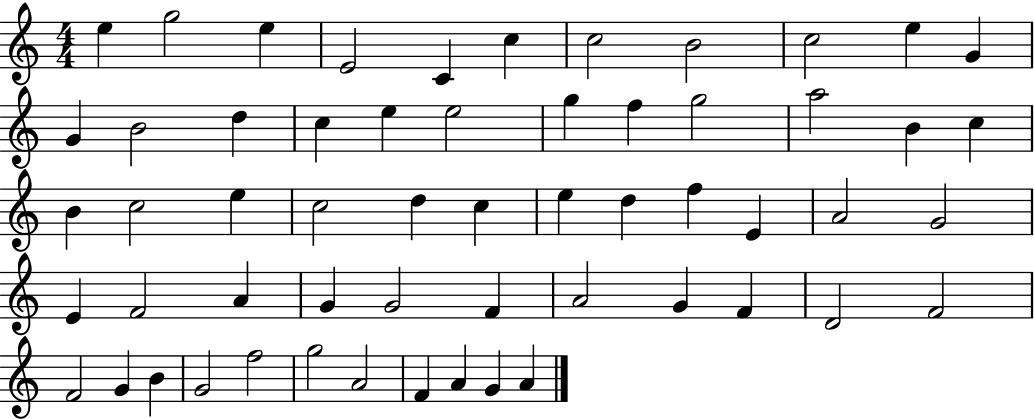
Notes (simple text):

E5/q G5/h E5/q E4/h C4/q C5/q C5/h B4/h C5/h E5/q G4/q G4/q B4/h D5/q C5/q E5/q E5/h G5/q F5/q G5/h A5/h B4/q C5/q B4/q C5/h E5/q C5/h D5/q C5/q E5/q D5/q F5/q E4/q A4/h G4/h E4/q F4/h A4/q G4/q G4/h F4/q A4/h G4/q F4/q D4/h F4/h F4/h G4/q B4/q G4/h F5/h G5/h A4/h F4/q A4/q G4/q A4/q